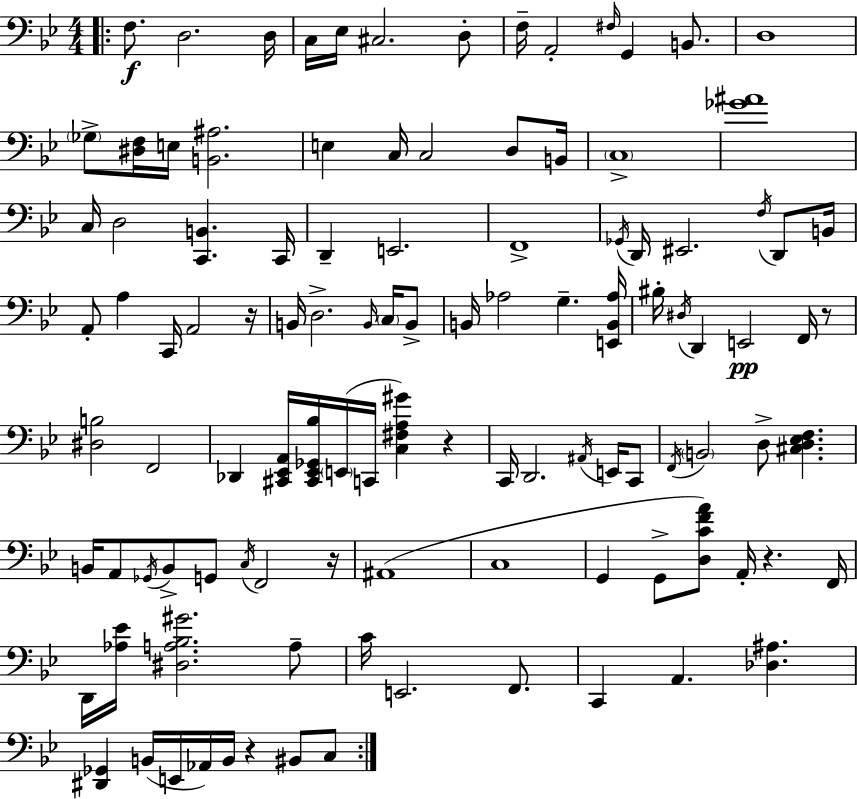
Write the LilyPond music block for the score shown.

{
  \clef bass
  \numericTimeSignature
  \time 4/4
  \key bes \major
  \repeat volta 2 { \bar ".|:" f8.\f d2. d16 | c16 ees16 cis2. d8-. | f16-- a,2-. \grace { fis16 } g,4 b,8. | d1 | \break \parenthesize ges8-> <dis f>16 e16 <b, ais>2. | e4 c16 c2 d8 b,16 | \parenthesize c1-> | <ges' ais'>1 | \break c16 d2 <c, b,>4. c,16 | d,4-- e,2. | f,1-> | \acciaccatura { ges,16 } d,16 eis,2. \acciaccatura { f16 } d,8 b,16 | \break a,8-. a4 c,16 a,2 r16 | b,16 d2.-> \grace { b,16 } \parenthesize c16 b,8-> | b,16 aes2 g4.-- <e, b, aes>16 | bis16-. \acciaccatura { dis16 } d,4 e,2\pp f,16 r8 | \break <dis b>2 f,2 | des,4 <cis, ees, a,>16 <cis, ees, ges, bes>16 \parenthesize e,16( c,16 <c fis a gis'>4) r4 | c,16 d,2. \acciaccatura { ais,16 } e,16 c,8 | \acciaccatura { f,16 } \parenthesize b,2 d8-> <cis d ees f>4. | \break b,16 a,8 \acciaccatura { ges,16 } b,8-> g,8 \acciaccatura { c16 } f,2 r16 | ais,1( | c1 | g,4 g,8-> <d c' f' a'>8) a,16-. r4. f,16 | \break d,16 <aes ees'>16 <dis a bes gis'>2. a8-- | c'16 e,2. f,8. | c,4 a,4. <des ais>4. | <dis, ges,>4 b,16( e,16 aes,16) b,16 r4 bis,8 c8 | \break }
}